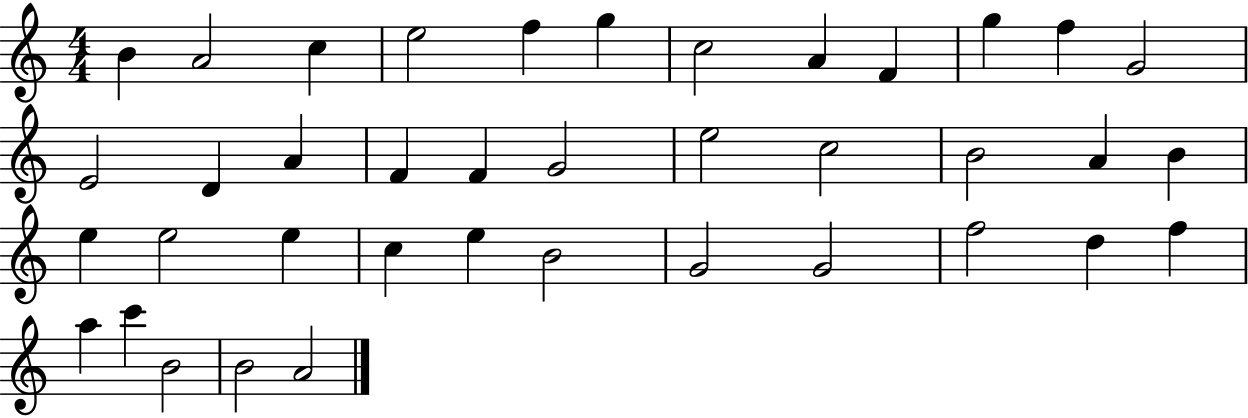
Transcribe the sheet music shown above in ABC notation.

X:1
T:
M:4/4
L:1/8
K:C
B2 A4 c2 | e4 f2 g2 | c4 A2 F2 | g2 f2 G4 |
E4 D2 A2 | F2 F2 G4 | e4 c4 | B4 A2 B2 |
e2 e4 e2 | c2 e2 B4 | G4 G4 | f4 d2 f2 |
a2 c'2 B4 | B4 A4 |]